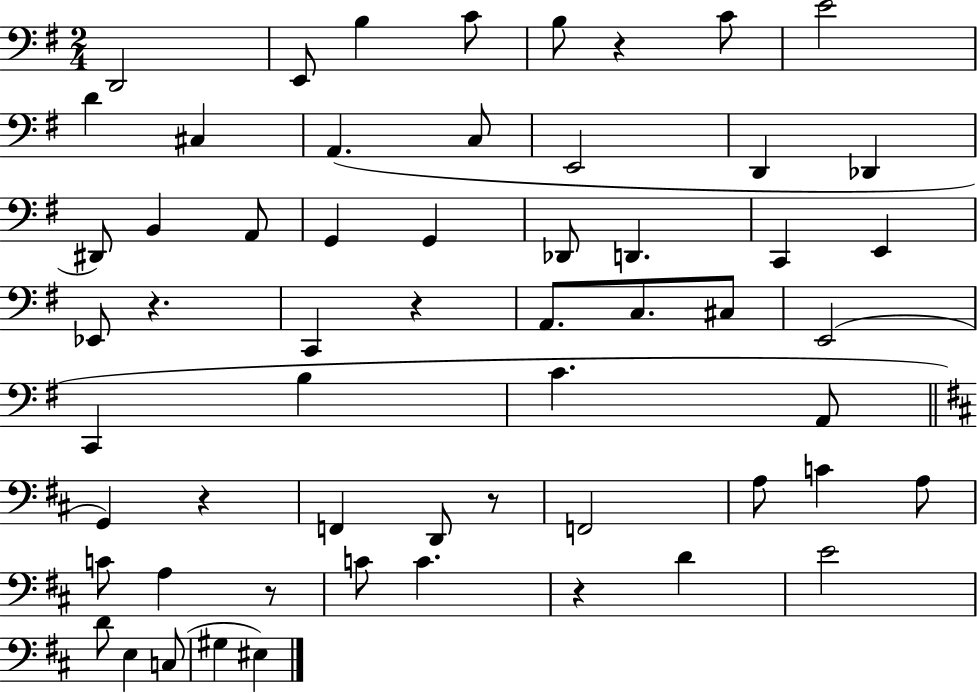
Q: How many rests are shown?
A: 7